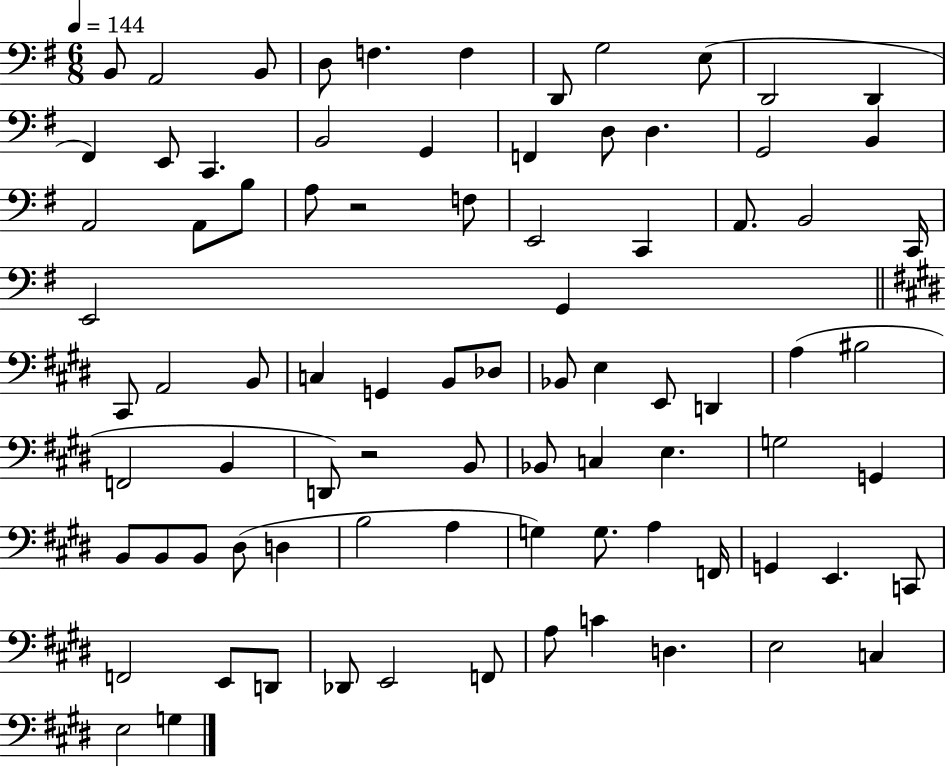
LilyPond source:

{
  \clef bass
  \numericTimeSignature
  \time 6/8
  \key g \major
  \tempo 4 = 144
  b,8 a,2 b,8 | d8 f4. f4 | d,8 g2 e8( | d,2 d,4 | \break fis,4) e,8 c,4. | b,2 g,4 | f,4 d8 d4. | g,2 b,4 | \break a,2 a,8 b8 | a8 r2 f8 | e,2 c,4 | a,8. b,2 c,16 | \break e,2 g,4 | \bar "||" \break \key e \major cis,8 a,2 b,8 | c4 g,4 b,8 des8 | bes,8 e4 e,8 d,4 | a4( bis2 | \break f,2 b,4 | d,8) r2 b,8 | bes,8 c4 e4. | g2 g,4 | \break b,8 b,8 b,8 dis8( d4 | b2 a4 | g4) g8. a4 f,16 | g,4 e,4. c,8 | \break f,2 e,8 d,8 | des,8 e,2 f,8 | a8 c'4 d4. | e2 c4 | \break e2 g4 | \bar "|."
}